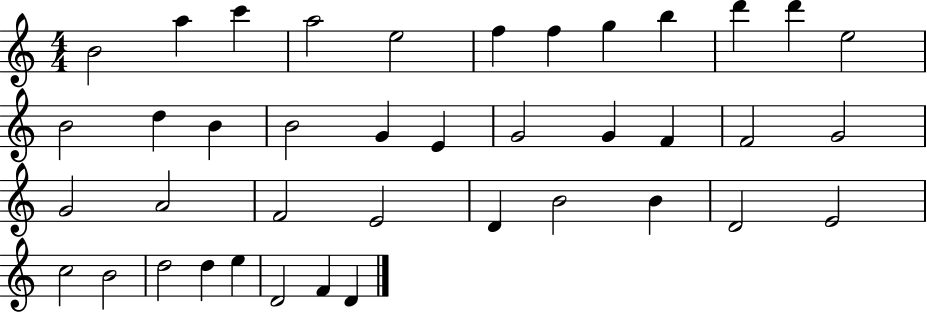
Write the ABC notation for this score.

X:1
T:
M:4/4
L:1/8
K:C
B4 a2 c'2 | a4 e4 | f2 f2 g2 b2 | d'2 d'2 e4 |
B4 d2 B2 | B4 G2 E2 | G4 G2 F2 | F4 G4 |
G4 A4 | F4 E4 | D2 B4 B2 | D4 E4 |
c4 B4 | d4 d2 e2 | D4 F2 D2 |]